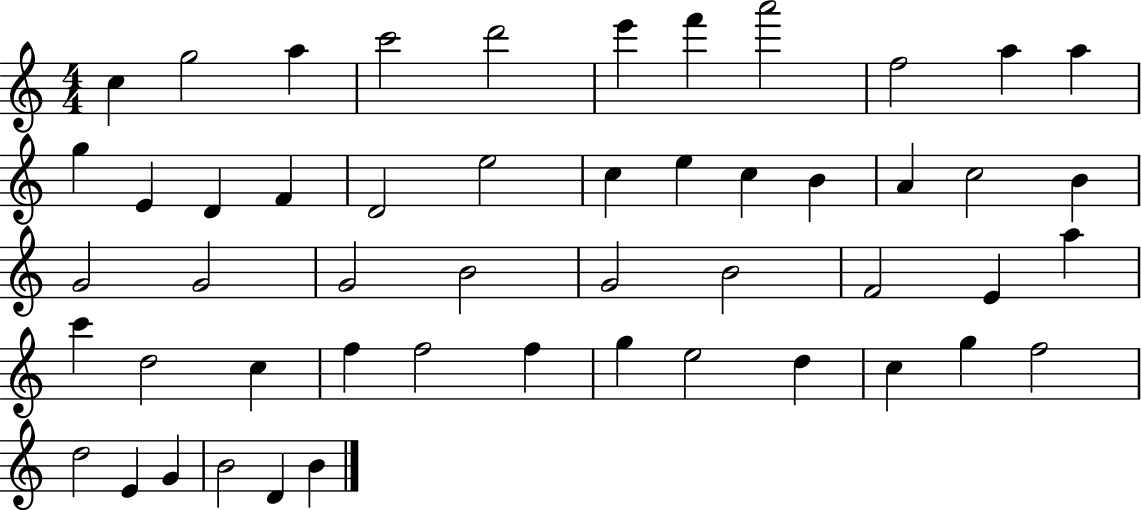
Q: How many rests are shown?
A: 0